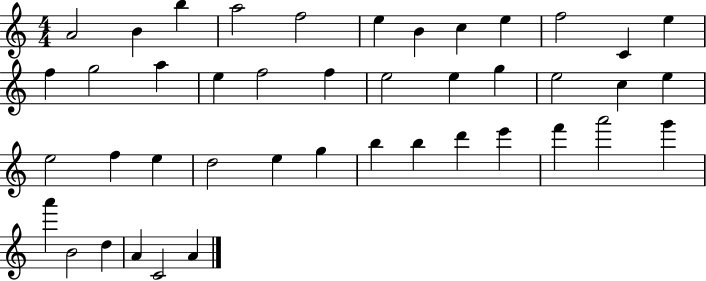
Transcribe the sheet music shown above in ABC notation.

X:1
T:
M:4/4
L:1/8
K:C
A4 B2 b2 | a4 f4 | e2 B2 c2 e2 | f4 C2 e2 |
f2 g4 a2 | e2 f4 f2 | e4 e2 g2 | e4 c2 e2 |
e4 f2 e2 | d4 e2 g2 | b2 b2 d'2 e'2 | f'2 a'4 g'2 |
a'2 B4 d2 | A2 C4 A2 |]